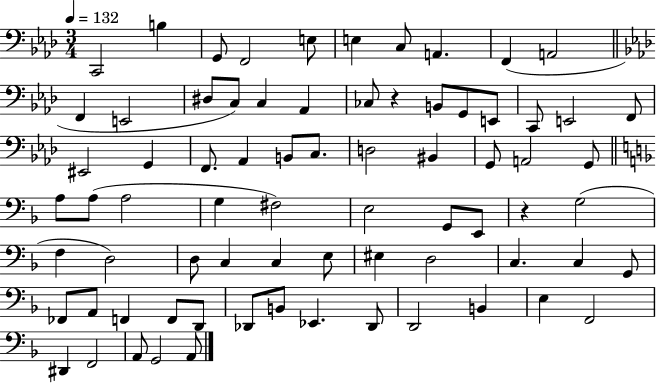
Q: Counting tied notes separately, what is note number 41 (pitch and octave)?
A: G2